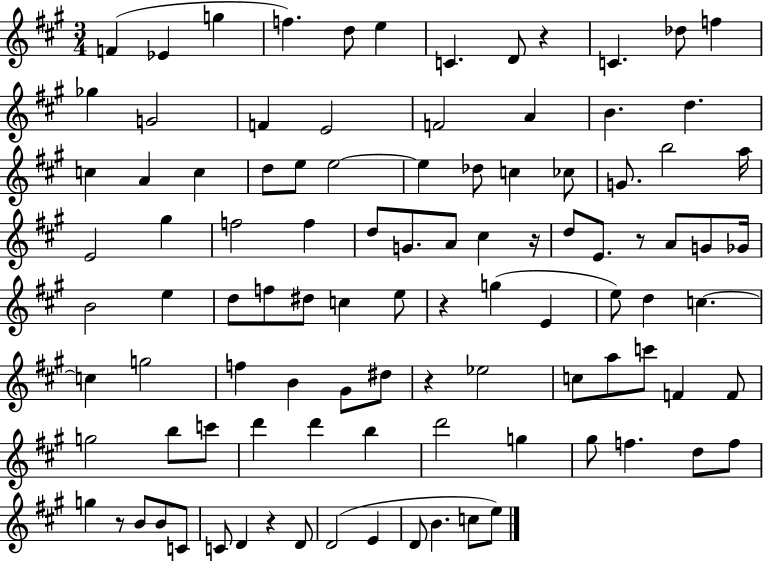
{
  \clef treble
  \numericTimeSignature
  \time 3/4
  \key a \major
  f'4( ees'4 g''4 | f''4.) d''8 e''4 | c'4. d'8 r4 | c'4. des''8 f''4 | \break ges''4 g'2 | f'4 e'2 | f'2 a'4 | b'4. d''4. | \break c''4 a'4 c''4 | d''8 e''8 e''2~ | e''4 des''8 c''4 ces''8 | g'8. b''2 a''16 | \break e'2 gis''4 | f''2 f''4 | d''8 g'8. a'8 cis''4 r16 | d''8 e'8. r8 a'8 g'8 ges'16 | \break b'2 e''4 | d''8 f''8 dis''8 c''4 e''8 | r4 g''4( e'4 | e''8) d''4 c''4.~ | \break c''4 g''2 | f''4 b'4 gis'8 dis''8 | r4 ees''2 | c''8 a''8 c'''8 f'4 f'8 | \break g''2 b''8 c'''8 | d'''4 d'''4 b''4 | d'''2 g''4 | gis''8 f''4. d''8 f''8 | \break g''4 r8 b'8 b'8 c'8 | c'8 d'4 r4 d'8 | d'2( e'4 | d'8 b'4. c''8 e''8) | \break \bar "|."
}